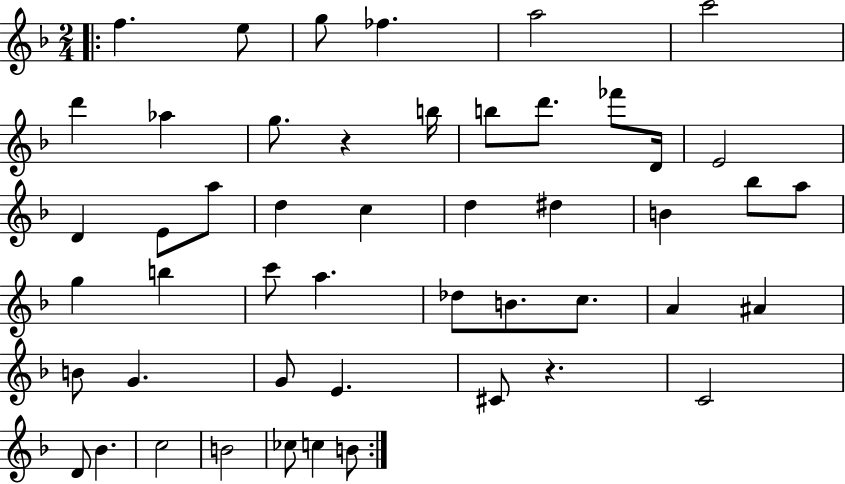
{
  \clef treble
  \numericTimeSignature
  \time 2/4
  \key f \major
  \repeat volta 2 { \bar ".|:" f''4. e''8 | g''8 fes''4. | a''2 | c'''2 | \break d'''4 aes''4 | g''8. r4 b''16 | b''8 d'''8. fes'''8 d'16 | e'2 | \break d'4 e'8 a''8 | d''4 c''4 | d''4 dis''4 | b'4 bes''8 a''8 | \break g''4 b''4 | c'''8 a''4. | des''8 b'8. c''8. | a'4 ais'4 | \break b'8 g'4. | g'8 e'4. | cis'8 r4. | c'2 | \break d'8 bes'4. | c''2 | b'2 | ces''8 c''4 b'8 | \break }
}